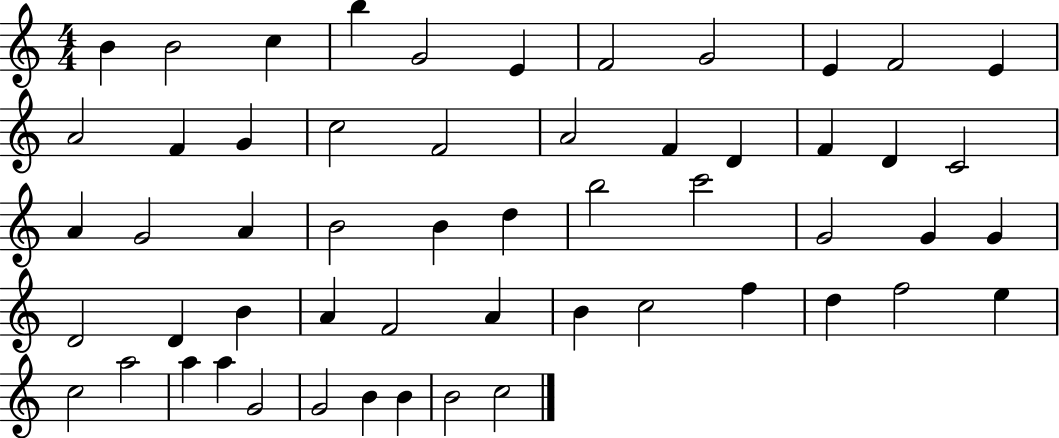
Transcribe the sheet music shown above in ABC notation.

X:1
T:
M:4/4
L:1/8
K:C
B2 B4 c2 | b2 G4 E2 | F4 G4 | E2 F4 E2 |
A4 F2 G2 | c4 F4 | A4 F2 D2 | F2 D2 C4 |
A2 G4 A2 | B4 B2 d2 | b4 c'4 | G4 G2 G2 |
D4 D2 B2 | A2 F4 A2 | B2 c4 f2 | d2 f4 e2 |
c4 a4 | a2 a2 G4 | G4 B2 B2 | B4 c4 |]